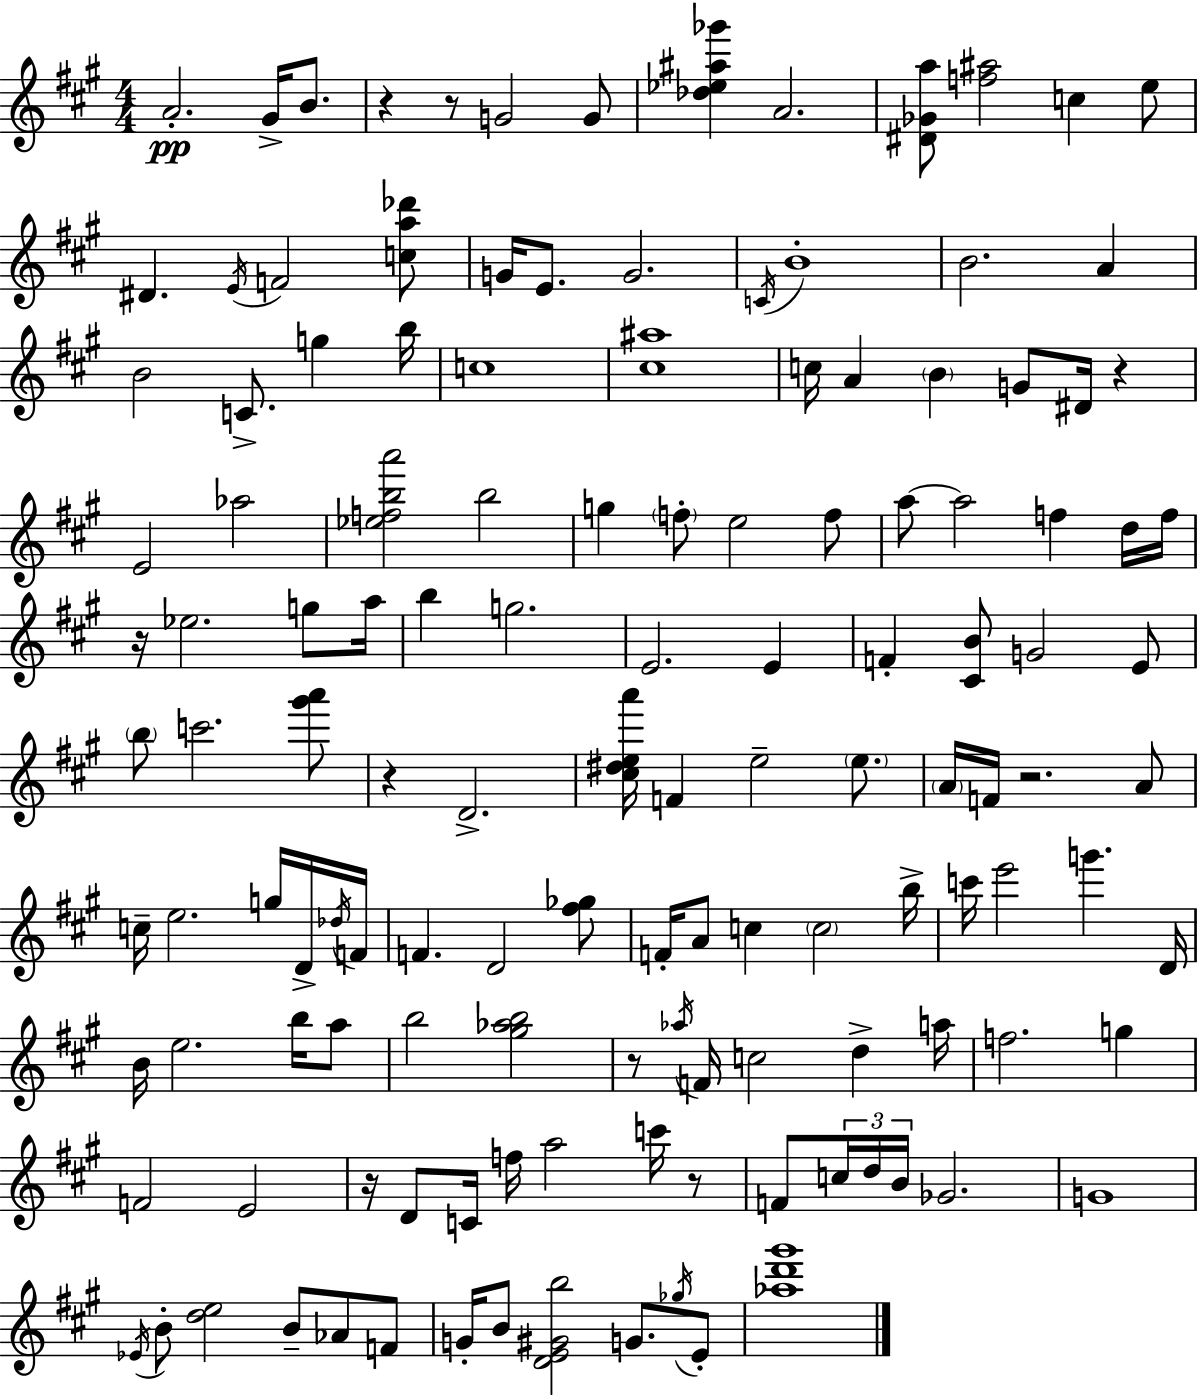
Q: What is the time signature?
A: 4/4